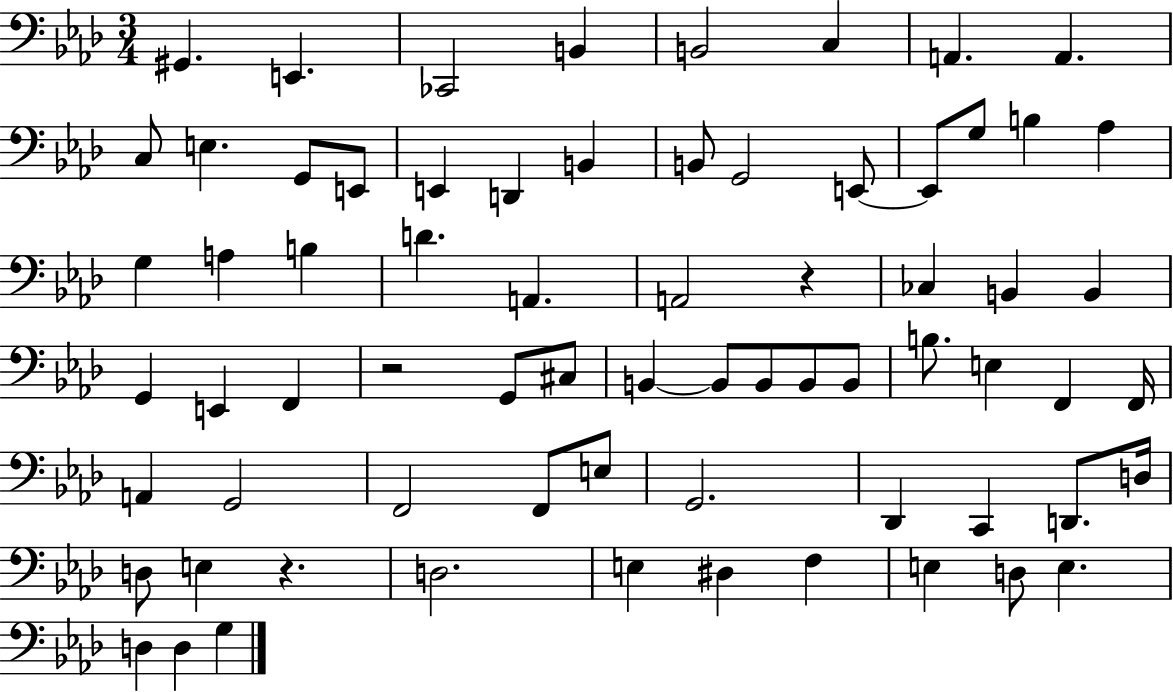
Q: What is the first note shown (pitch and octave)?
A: G#2